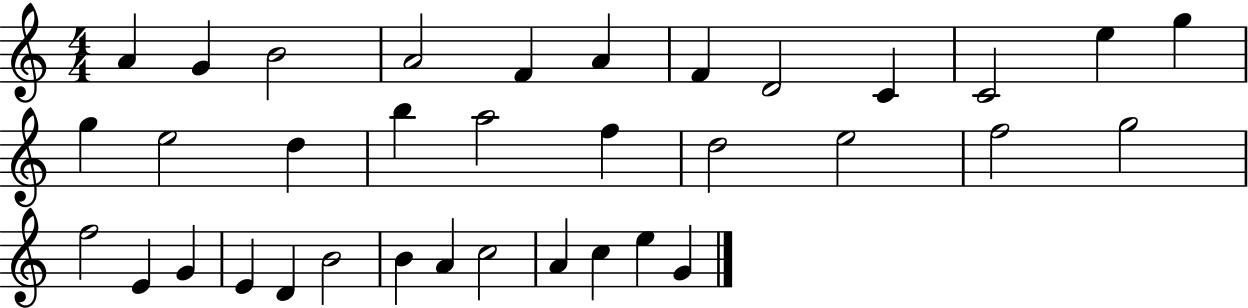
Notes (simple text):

A4/q G4/q B4/h A4/h F4/q A4/q F4/q D4/h C4/q C4/h E5/q G5/q G5/q E5/h D5/q B5/q A5/h F5/q D5/h E5/h F5/h G5/h F5/h E4/q G4/q E4/q D4/q B4/h B4/q A4/q C5/h A4/q C5/q E5/q G4/q